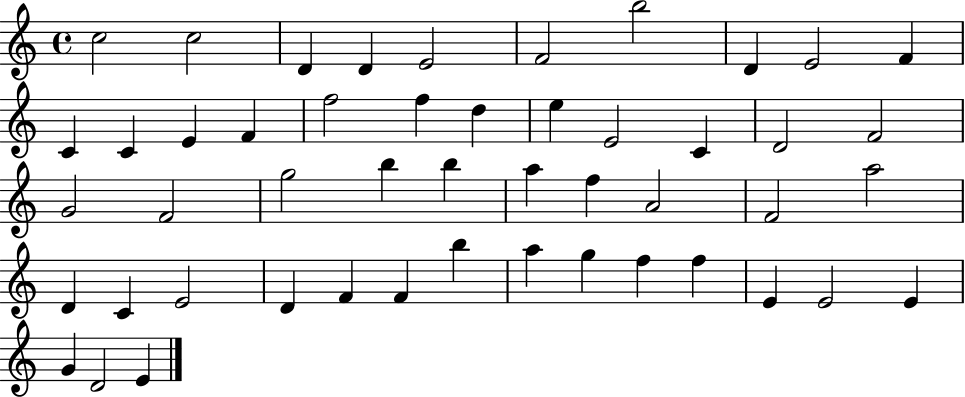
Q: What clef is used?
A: treble